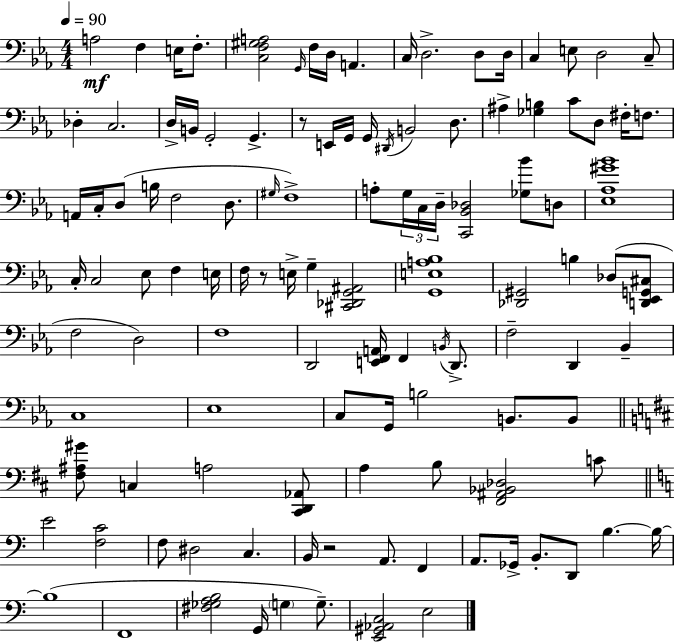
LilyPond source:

{
  \clef bass
  \numericTimeSignature
  \time 4/4
  \key ees \major
  \tempo 4 = 90
  a2\mf f4 e16 f8.-. | <c f gis a>2 \grace { g,16 } f16 d16 a,4. | c16 d2.-> d8 d16 | c4 e8 d2 c8-- | \break des4-. c2. | d16-> b,16 g,2-. g,4.-> | r8 e,16 g,16 g,16 \acciaccatura { dis,16 } b,2 d8. | ais4-> <ges b>4 c'8 d8 fis16-. f8. | \break a,16 c16-. d8( b16 f2 d8. | \grace { gis16 }) f1-> | a8-. \tuplet 3/2 { g16 c16 d16-- } <c, bes, des>2 <ges bes'>8 d8 | <ees aes gis' bes'>1 | \break c16-. c2 ees8 f4 e16 | f16 r8 e16-> g4-- <cis, des, g, ais,>2 | <g, e a bes>1 | <des, gis,>2 b4 des8( <d, ees, g, cis>8 | \break f2 d2) | f1 | d,2 <e, f, a,>16 f,4 \acciaccatura { b,16 } d,8.-> | f2-- d,4 bes,4-- | \break c1 | ees1 | c8 g,16 b2 b,8. b,8 | \bar "||" \break \key d \major <fis ais gis'>8 c4 a2 <cis, d, aes,>8 | a4 b8 <fis, ais, bes, des>2 c'8 | \bar "||" \break \key a \minor e'2 <f c'>2 | f8 dis2 c4. | b,16 r2 a,8. f,4 | a,8. ges,16-> b,8.-. d,8 b4.~ b16~ | \break b1( | f,1 | <fis ges a b>2 g,16 \parenthesize g4 g8.--) | <e, gis, aes, c>2 e2 | \break \bar "|."
}